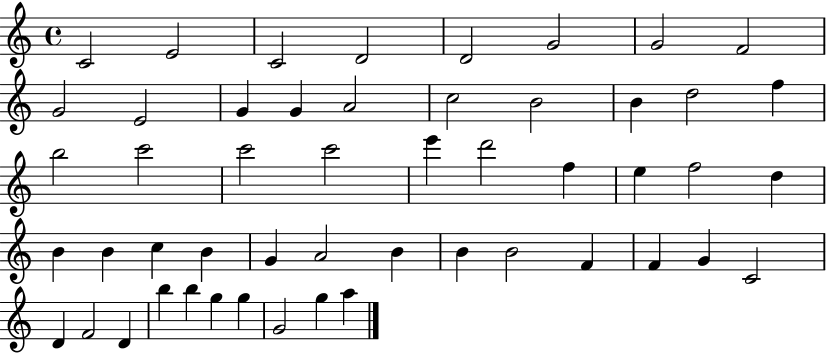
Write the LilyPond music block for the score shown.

{
  \clef treble
  \time 4/4
  \defaultTimeSignature
  \key c \major
  c'2 e'2 | c'2 d'2 | d'2 g'2 | g'2 f'2 | \break g'2 e'2 | g'4 g'4 a'2 | c''2 b'2 | b'4 d''2 f''4 | \break b''2 c'''2 | c'''2 c'''2 | e'''4 d'''2 f''4 | e''4 f''2 d''4 | \break b'4 b'4 c''4 b'4 | g'4 a'2 b'4 | b'4 b'2 f'4 | f'4 g'4 c'2 | \break d'4 f'2 d'4 | b''4 b''4 g''4 g''4 | g'2 g''4 a''4 | \bar "|."
}